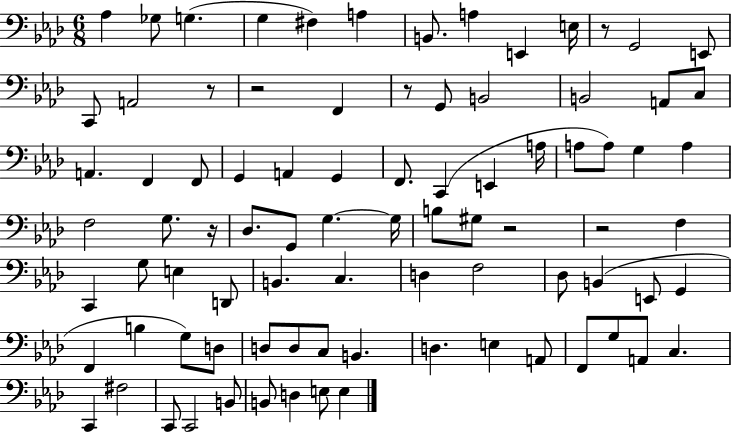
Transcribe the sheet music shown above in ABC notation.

X:1
T:
M:6/8
L:1/8
K:Ab clef=bass
A,2 _G, (=G,3 | G,2 ^F,2) =A,2 | =B,,3/2 =A,2 =E,,2 =E,/2 | z G,,4 =E,, |
C,, =A,,4 z | z4 F,,2 | z G,, =B,,4 | =B,,4 =A,, C, |
=A,,3 F,,2 F,, | G,,2 =A,,2 G,,2 | F,,3/2 (C,,2 =E,,2 =A,/2 | =A, =A,) G,2 =A,2 |
F,4 G,3/2 z/2 | D,3/2 G,, G,3- G,/2 | =B, ^G, z4 | z4 F,2 |
C,,2 G, =E,2 =D,, | =B,,3 C,3 | =D,2 F,4 | D, (=B,,2 =E,, G,,2 |
F,,2 =B,2 G,) =D, | =D, =D, C, =B,,3 | =D,3 =E,2 =A,, | F,, G, =A,, C,3 |
C,,2 ^F,4 | C,, C,,4 =B,, | =B,, =D,2 =E, =E,2 |]